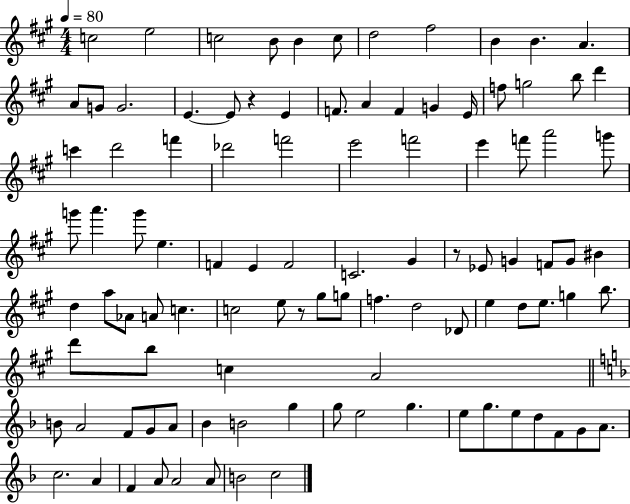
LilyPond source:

{
  \clef treble
  \numericTimeSignature
  \time 4/4
  \key a \major
  \tempo 4 = 80
  c''2 e''2 | c''2 b'8 b'4 c''8 | d''2 fis''2 | b'4 b'4. a'4. | \break a'8 g'8 g'2. | e'4.~ e'8 r4 e'4 | f'8. a'4 f'4 g'4 e'16 | f''8 g''2 b''8 d'''4 | \break c'''4 d'''2 f'''4 | des'''2 f'''2 | e'''2 f'''2 | e'''4 f'''8 a'''2 g'''8 | \break g'''8 a'''4. g'''8 e''4. | f'4 e'4 f'2 | c'2. gis'4 | r8 ees'8 g'4 f'8 g'8 bis'4 | \break d''4 a''8 aes'8 a'8 c''4. | c''2 e''8 r8 gis''8 g''8 | f''4. d''2 des'8 | e''4 d''8 e''8. g''4 b''8. | \break d'''8 b''8 c''4 a'2 | \bar "||" \break \key f \major b'8 a'2 f'8 g'8 a'8 | bes'4 b'2 g''4 | g''8 e''2 g''4. | e''8 g''8. e''8 d''8 f'8 g'8 a'8. | \break c''2. a'4 | f'4 a'8 a'2 a'8 | b'2 c''2 | \bar "|."
}